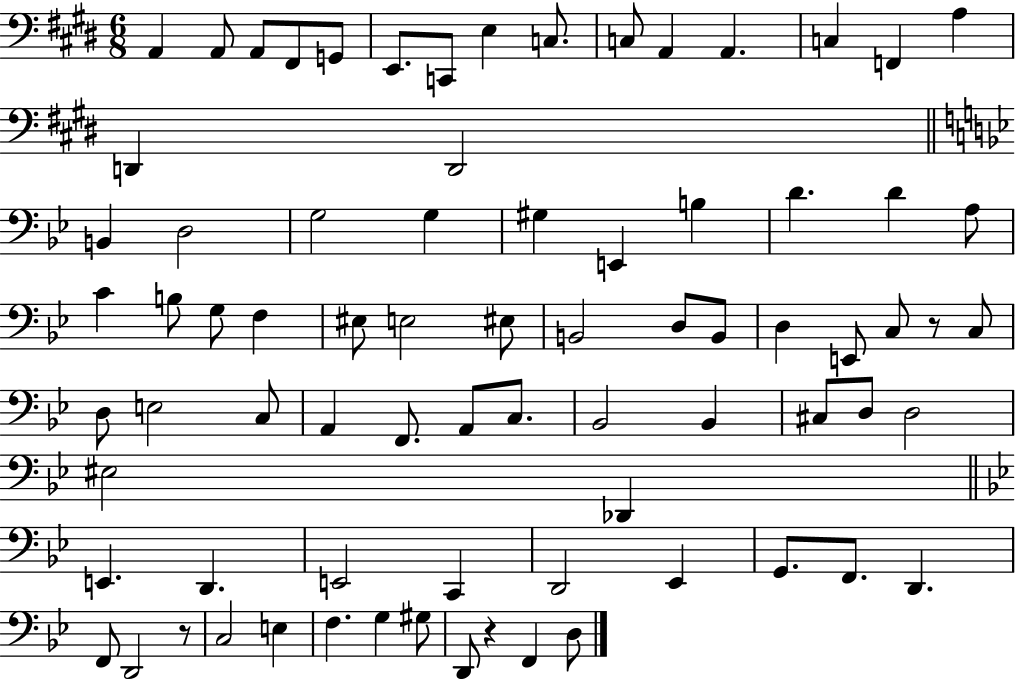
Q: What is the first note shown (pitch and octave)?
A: A2